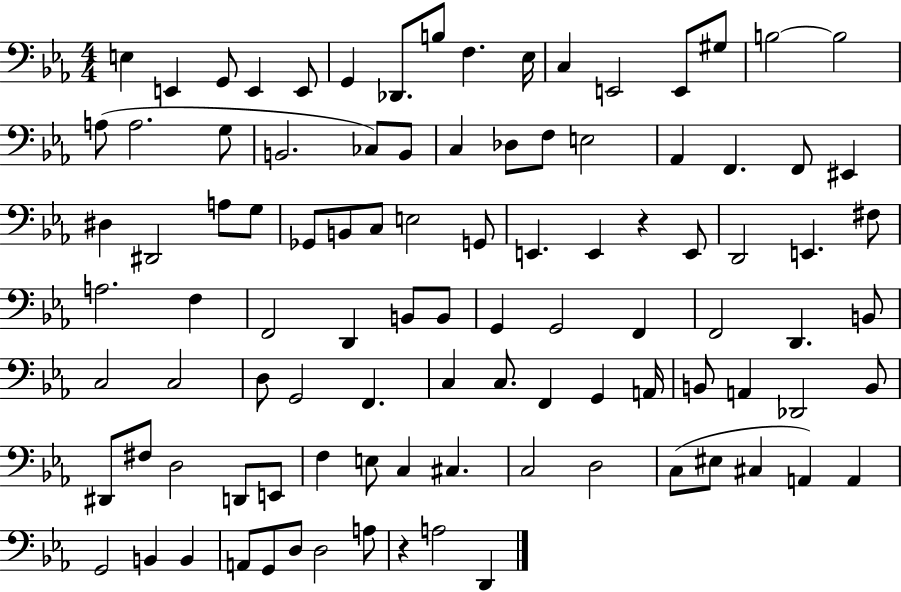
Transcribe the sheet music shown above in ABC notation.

X:1
T:
M:4/4
L:1/8
K:Eb clef=bass
=E,2 =E,,2 G,, =E,,2 =E,, | G,,2 _D,,3/2 =B, F,3 E,/2 | C,2 =E,,4 =E,, ^G, | =B,4- =B,4 |
(=A, =A,6 G, | =B,,6 _C,) =B,, | C,2 _D, F, =E,4 | A,,2 F,,3 F,, ^E,,2 |
^D,2 ^D,,4 =A, G, | _G,, =B,, C, =E,4 =G,, | =E,,3 =E,,2 z2 =E,, | D,,4 =E,,3 ^F, |
=A,6 F,2 | F,,4 D,,2 =B,, =B,, | G,,2 G,,4 F,,2 | F,,4 D,,3 =B,, |
C,4 C,4 | D, G,,4 F,,3 | C,2 C,3/2 F,,2 G,,2 =A,,/2 | =B,, =A,,2 _D,,4 =B,, |
^D,, ^F, =D,4 =D,, =E,, | F,2 =E, C,2 ^C,3 | C,4 D,4 | (C, ^E, ^C,2 =A,,2) =A,,2 |
G,,4 =B,,2 =B,,2 | =A,, G,, D, D,4 =A, | z2 =A,4 D,,2 |]